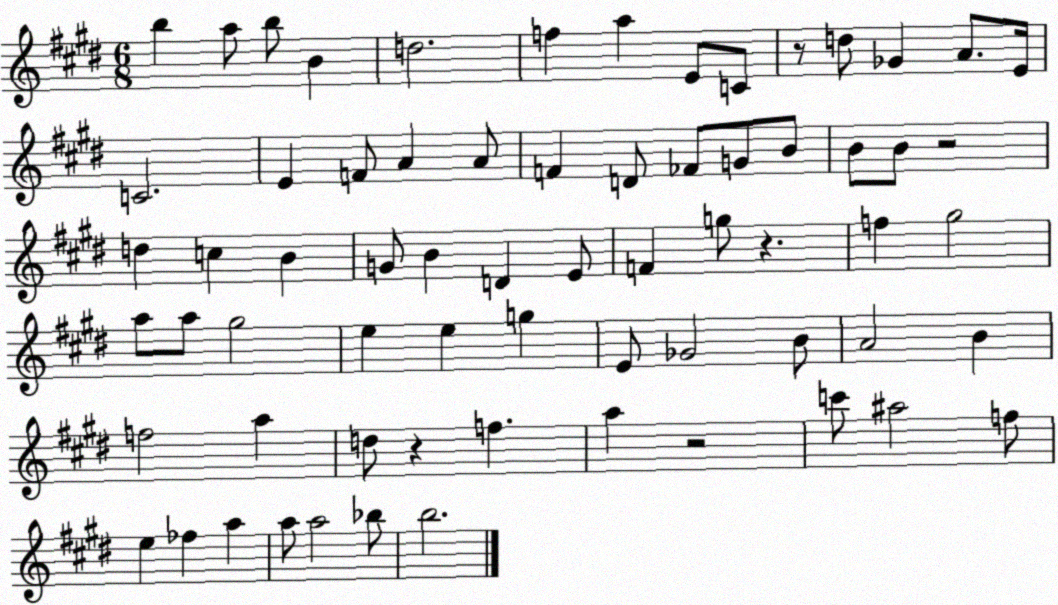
X:1
T:
M:6/8
L:1/8
K:E
b2 a b B2 | =d6 | =f2 a2 E =C | z =d _G2 A3/2 E/2 |
=C6 | E2 =F A2 A | =F2 =D _F =G B | B B z4 |
=d2 =c2 B2 | =G B2 =D2 E | =F2 =g z3 | =f2 g4 |
a a g4 | e2 e2 =g2 | E _G4 B | A4 B2 |
=f4 a2 | =d z2 =f3 | a2 z4 | =c' ^a4 =f |
e2 _f2 a2 | a a4 _b | b6 |]